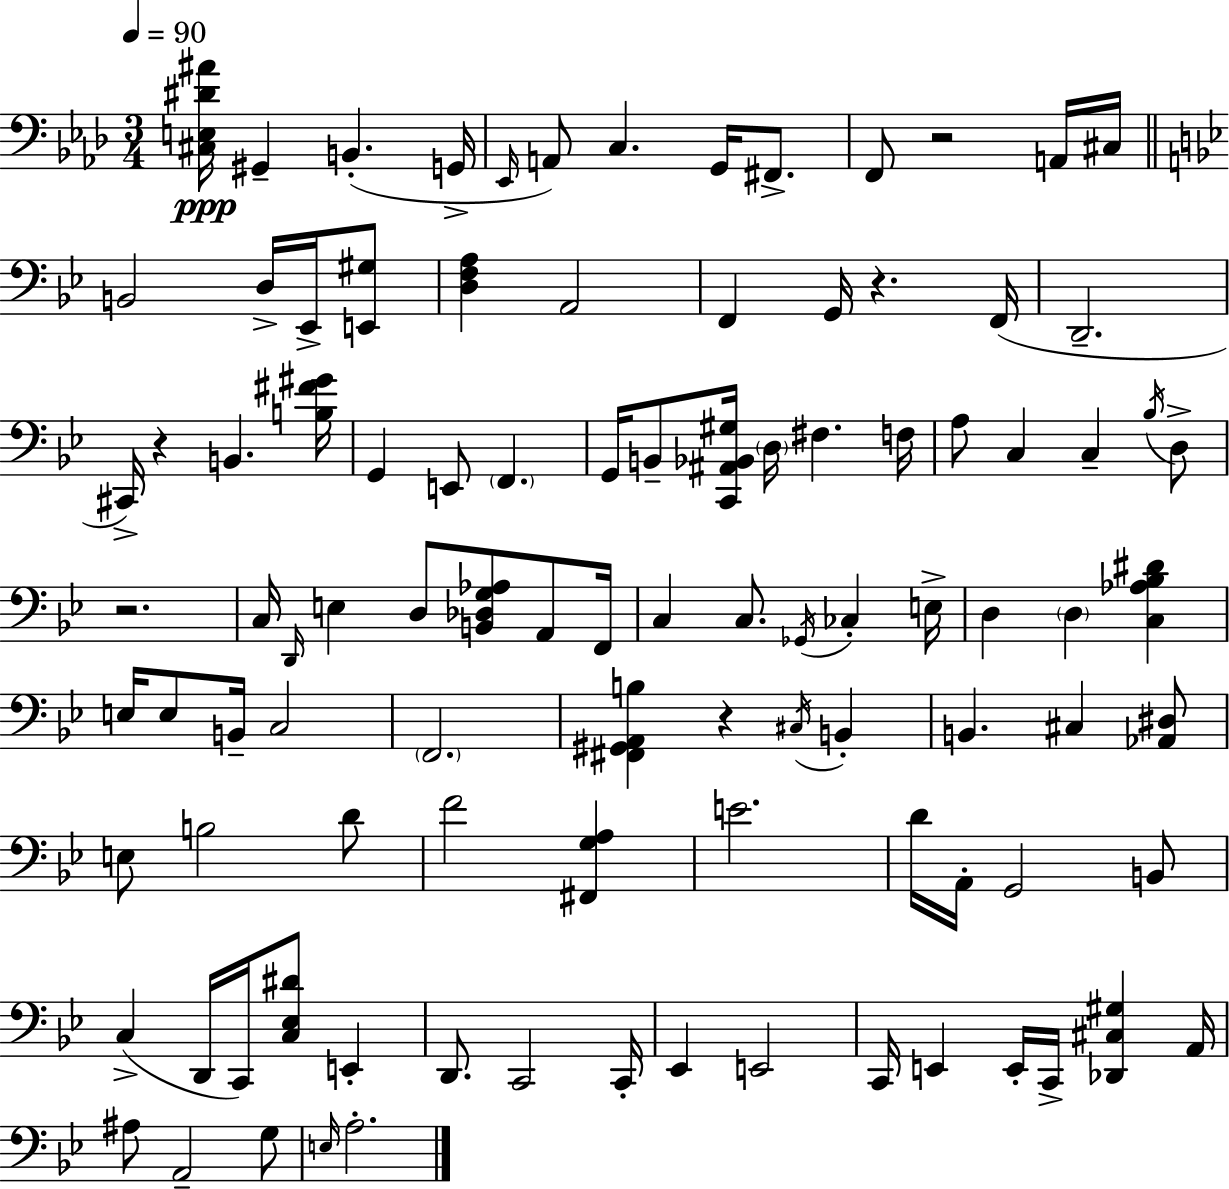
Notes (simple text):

[C#3,E3,D#4,A#4]/s G#2/q B2/q. G2/s {Eb2/s} A2/e C3/q. G2/s F#2/e. F2/e R/h A2/s C#3/s B2/h D3/s Eb2/s [E2,G#3]/e [D3,F3,A3]/q A2/h F2/q G2/s R/q. F2/s D2/h. C#2/s R/q B2/q. [B3,F#4,G#4]/s G2/q E2/e F2/q. G2/s B2/e [C2,A#2,Bb2,G#3]/s D3/s F#3/q. F3/s A3/e C3/q C3/q {Bb3/s} D3/e R/h. C3/s {D2/s} E3/q D3/e [B2,Db3,G3,Ab3]/e A2/e F2/s C3/q C3/e. {Gb2/s} Cb3/q E3/s D3/q D3/q [C3,Ab3,Bb3,D#4]/q E3/s E3/e B2/s C3/h F2/h. [F#2,G#2,A2,B3]/q R/q {C#3/s} B2/q B2/q. C#3/q [Ab2,D#3]/e E3/e B3/h D4/e F4/h [F#2,G3,A3]/q E4/h. D4/s A2/s G2/h B2/e C3/q D2/s C2/s [C3,Eb3,D#4]/e E2/q D2/e. C2/h C2/s Eb2/q E2/h C2/s E2/q E2/s C2/s [Db2,C#3,G#3]/q A2/s A#3/e A2/h G3/e {E3/s} A3/h.